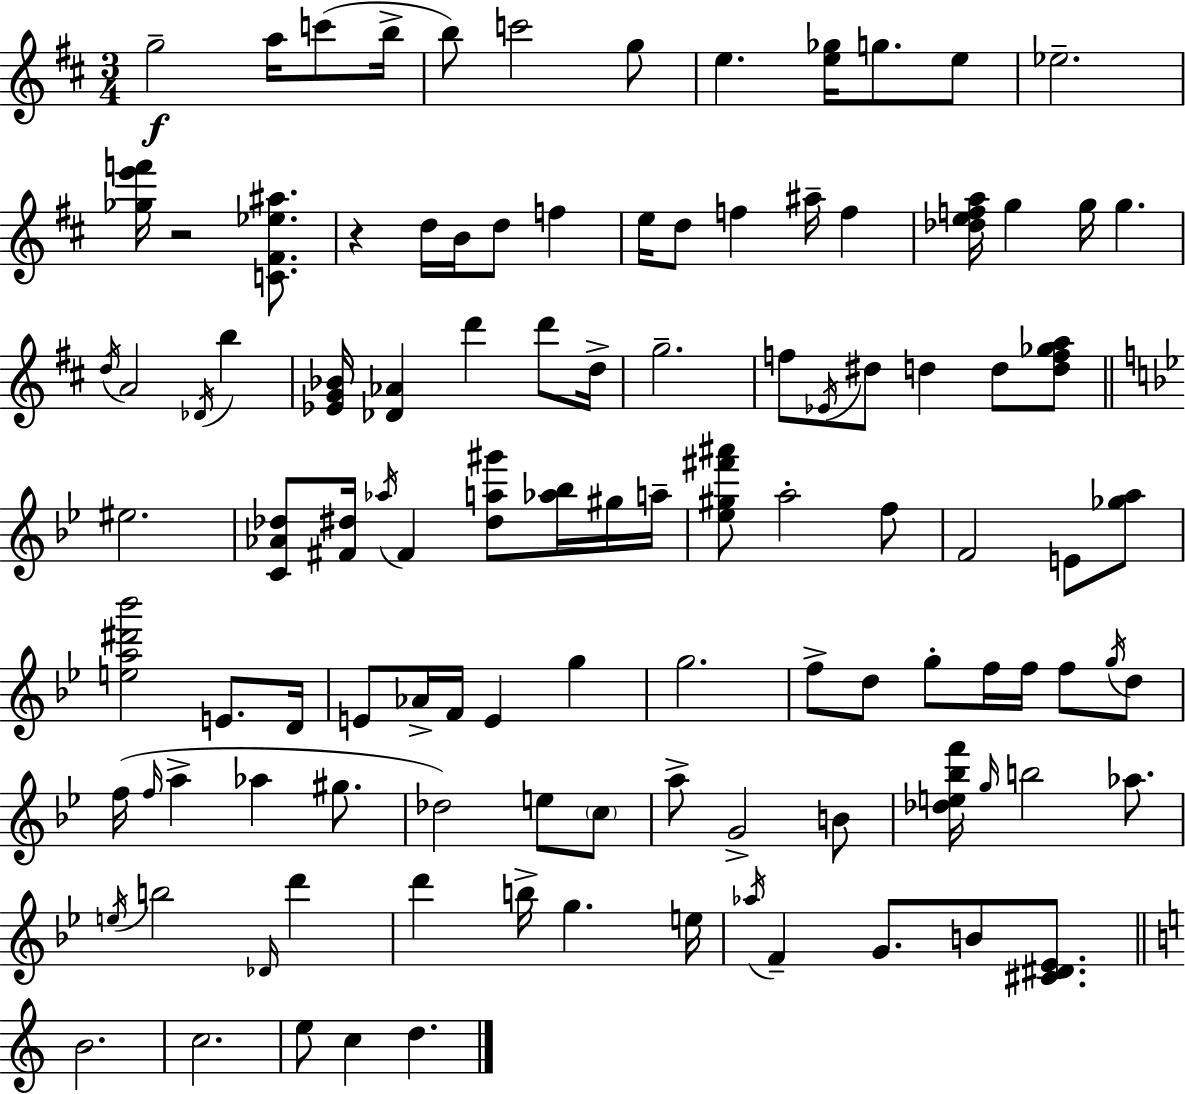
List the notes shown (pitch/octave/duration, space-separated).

G5/h A5/s C6/e B5/s B5/e C6/h G5/e E5/q. [E5,Gb5]/s G5/e. E5/e Eb5/h. [Gb5,E6,F6]/s R/h [C4,F#4,Eb5,A#5]/e. R/q D5/s B4/s D5/e F5/q E5/s D5/e F5/q A#5/s F5/q [Db5,E5,F5,A5]/s G5/q G5/s G5/q. {D5/s} A4/h {Db4/s} B5/q [Eb4,G4,Bb4]/s [Db4,Ab4]/q D6/q D6/e D5/s G5/h. F5/e {Eb4/s} D#5/e D5/q D5/e [D5,F5,Gb5,A5]/e E#5/h. [C4,Ab4,Db5]/e [F#4,D#5]/s {Ab5/s} F#4/q [D#5,A5,G#6]/e [Ab5,Bb5]/s G#5/s A5/s [Eb5,G#5,F#6,A#6]/e A5/h F5/e F4/h E4/e [Gb5,A5]/e [E5,A5,D#6,Bb6]/h E4/e. D4/s E4/e Ab4/s F4/s E4/q G5/q G5/h. F5/e D5/e G5/e F5/s F5/s F5/e {G5/s} D5/e F5/s {F5/s} A5/q Ab5/q G#5/e. Db5/h E5/e C5/e A5/e G4/h B4/e [Db5,E5,Bb5,F6]/s {G5/s} B5/h Ab5/e. {E5/s} B5/h {Db4/s} D6/q D6/q B5/s G5/q. E5/s {Ab5/s} F4/q G4/e. B4/e [C#4,D#4,Eb4]/e. B4/h. C5/h. E5/e C5/q D5/q.